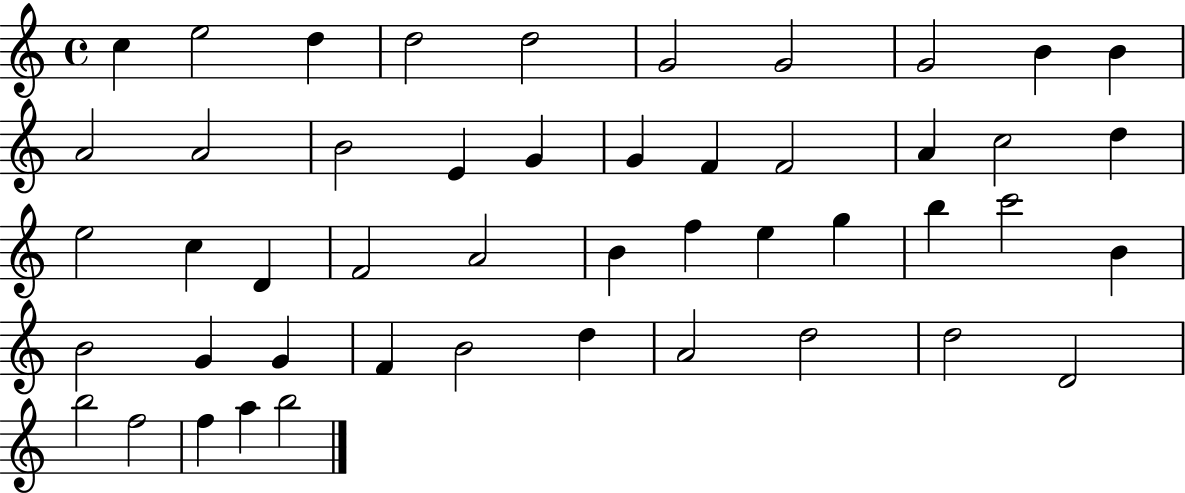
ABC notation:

X:1
T:
M:C
L:1/8
K:C
c2 e4 d2 | d4 d4 | G4 G4 | G4 B2 B2 |
A4 A4 | B4 E2 G2 | G2 F2 F4 | A2 c4 d2 |
e4 c2 D2 | F4 A4 | B2 f2 e2 g2 | b2 c'4 B2 |
B4 G2 G2 | F2 B4 d2 | A4 d4 | d4 D4 |
b4 f4 | f2 a2 b4 |]